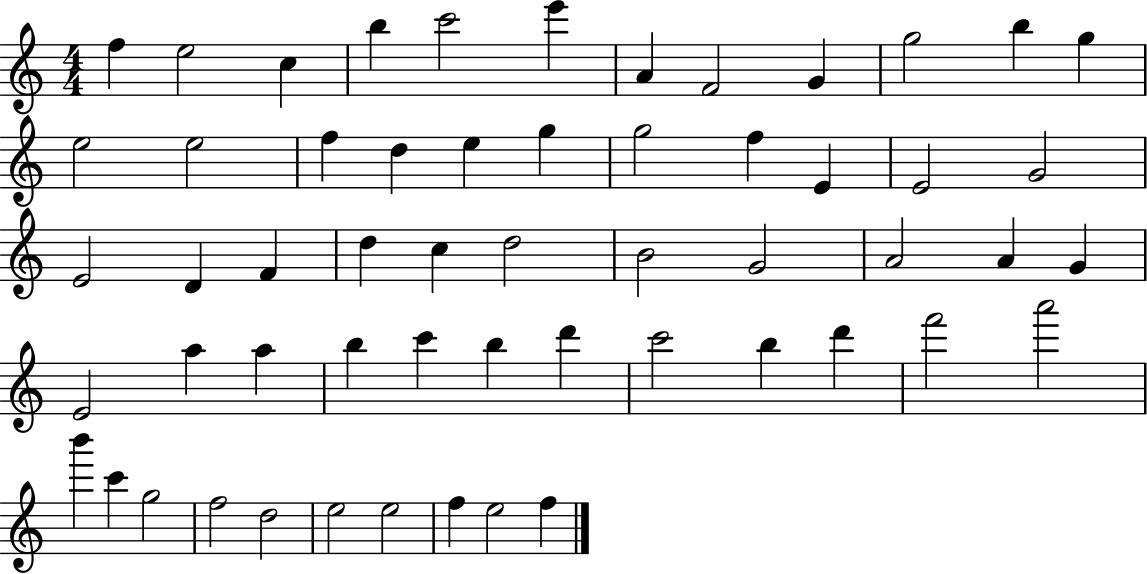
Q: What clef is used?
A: treble